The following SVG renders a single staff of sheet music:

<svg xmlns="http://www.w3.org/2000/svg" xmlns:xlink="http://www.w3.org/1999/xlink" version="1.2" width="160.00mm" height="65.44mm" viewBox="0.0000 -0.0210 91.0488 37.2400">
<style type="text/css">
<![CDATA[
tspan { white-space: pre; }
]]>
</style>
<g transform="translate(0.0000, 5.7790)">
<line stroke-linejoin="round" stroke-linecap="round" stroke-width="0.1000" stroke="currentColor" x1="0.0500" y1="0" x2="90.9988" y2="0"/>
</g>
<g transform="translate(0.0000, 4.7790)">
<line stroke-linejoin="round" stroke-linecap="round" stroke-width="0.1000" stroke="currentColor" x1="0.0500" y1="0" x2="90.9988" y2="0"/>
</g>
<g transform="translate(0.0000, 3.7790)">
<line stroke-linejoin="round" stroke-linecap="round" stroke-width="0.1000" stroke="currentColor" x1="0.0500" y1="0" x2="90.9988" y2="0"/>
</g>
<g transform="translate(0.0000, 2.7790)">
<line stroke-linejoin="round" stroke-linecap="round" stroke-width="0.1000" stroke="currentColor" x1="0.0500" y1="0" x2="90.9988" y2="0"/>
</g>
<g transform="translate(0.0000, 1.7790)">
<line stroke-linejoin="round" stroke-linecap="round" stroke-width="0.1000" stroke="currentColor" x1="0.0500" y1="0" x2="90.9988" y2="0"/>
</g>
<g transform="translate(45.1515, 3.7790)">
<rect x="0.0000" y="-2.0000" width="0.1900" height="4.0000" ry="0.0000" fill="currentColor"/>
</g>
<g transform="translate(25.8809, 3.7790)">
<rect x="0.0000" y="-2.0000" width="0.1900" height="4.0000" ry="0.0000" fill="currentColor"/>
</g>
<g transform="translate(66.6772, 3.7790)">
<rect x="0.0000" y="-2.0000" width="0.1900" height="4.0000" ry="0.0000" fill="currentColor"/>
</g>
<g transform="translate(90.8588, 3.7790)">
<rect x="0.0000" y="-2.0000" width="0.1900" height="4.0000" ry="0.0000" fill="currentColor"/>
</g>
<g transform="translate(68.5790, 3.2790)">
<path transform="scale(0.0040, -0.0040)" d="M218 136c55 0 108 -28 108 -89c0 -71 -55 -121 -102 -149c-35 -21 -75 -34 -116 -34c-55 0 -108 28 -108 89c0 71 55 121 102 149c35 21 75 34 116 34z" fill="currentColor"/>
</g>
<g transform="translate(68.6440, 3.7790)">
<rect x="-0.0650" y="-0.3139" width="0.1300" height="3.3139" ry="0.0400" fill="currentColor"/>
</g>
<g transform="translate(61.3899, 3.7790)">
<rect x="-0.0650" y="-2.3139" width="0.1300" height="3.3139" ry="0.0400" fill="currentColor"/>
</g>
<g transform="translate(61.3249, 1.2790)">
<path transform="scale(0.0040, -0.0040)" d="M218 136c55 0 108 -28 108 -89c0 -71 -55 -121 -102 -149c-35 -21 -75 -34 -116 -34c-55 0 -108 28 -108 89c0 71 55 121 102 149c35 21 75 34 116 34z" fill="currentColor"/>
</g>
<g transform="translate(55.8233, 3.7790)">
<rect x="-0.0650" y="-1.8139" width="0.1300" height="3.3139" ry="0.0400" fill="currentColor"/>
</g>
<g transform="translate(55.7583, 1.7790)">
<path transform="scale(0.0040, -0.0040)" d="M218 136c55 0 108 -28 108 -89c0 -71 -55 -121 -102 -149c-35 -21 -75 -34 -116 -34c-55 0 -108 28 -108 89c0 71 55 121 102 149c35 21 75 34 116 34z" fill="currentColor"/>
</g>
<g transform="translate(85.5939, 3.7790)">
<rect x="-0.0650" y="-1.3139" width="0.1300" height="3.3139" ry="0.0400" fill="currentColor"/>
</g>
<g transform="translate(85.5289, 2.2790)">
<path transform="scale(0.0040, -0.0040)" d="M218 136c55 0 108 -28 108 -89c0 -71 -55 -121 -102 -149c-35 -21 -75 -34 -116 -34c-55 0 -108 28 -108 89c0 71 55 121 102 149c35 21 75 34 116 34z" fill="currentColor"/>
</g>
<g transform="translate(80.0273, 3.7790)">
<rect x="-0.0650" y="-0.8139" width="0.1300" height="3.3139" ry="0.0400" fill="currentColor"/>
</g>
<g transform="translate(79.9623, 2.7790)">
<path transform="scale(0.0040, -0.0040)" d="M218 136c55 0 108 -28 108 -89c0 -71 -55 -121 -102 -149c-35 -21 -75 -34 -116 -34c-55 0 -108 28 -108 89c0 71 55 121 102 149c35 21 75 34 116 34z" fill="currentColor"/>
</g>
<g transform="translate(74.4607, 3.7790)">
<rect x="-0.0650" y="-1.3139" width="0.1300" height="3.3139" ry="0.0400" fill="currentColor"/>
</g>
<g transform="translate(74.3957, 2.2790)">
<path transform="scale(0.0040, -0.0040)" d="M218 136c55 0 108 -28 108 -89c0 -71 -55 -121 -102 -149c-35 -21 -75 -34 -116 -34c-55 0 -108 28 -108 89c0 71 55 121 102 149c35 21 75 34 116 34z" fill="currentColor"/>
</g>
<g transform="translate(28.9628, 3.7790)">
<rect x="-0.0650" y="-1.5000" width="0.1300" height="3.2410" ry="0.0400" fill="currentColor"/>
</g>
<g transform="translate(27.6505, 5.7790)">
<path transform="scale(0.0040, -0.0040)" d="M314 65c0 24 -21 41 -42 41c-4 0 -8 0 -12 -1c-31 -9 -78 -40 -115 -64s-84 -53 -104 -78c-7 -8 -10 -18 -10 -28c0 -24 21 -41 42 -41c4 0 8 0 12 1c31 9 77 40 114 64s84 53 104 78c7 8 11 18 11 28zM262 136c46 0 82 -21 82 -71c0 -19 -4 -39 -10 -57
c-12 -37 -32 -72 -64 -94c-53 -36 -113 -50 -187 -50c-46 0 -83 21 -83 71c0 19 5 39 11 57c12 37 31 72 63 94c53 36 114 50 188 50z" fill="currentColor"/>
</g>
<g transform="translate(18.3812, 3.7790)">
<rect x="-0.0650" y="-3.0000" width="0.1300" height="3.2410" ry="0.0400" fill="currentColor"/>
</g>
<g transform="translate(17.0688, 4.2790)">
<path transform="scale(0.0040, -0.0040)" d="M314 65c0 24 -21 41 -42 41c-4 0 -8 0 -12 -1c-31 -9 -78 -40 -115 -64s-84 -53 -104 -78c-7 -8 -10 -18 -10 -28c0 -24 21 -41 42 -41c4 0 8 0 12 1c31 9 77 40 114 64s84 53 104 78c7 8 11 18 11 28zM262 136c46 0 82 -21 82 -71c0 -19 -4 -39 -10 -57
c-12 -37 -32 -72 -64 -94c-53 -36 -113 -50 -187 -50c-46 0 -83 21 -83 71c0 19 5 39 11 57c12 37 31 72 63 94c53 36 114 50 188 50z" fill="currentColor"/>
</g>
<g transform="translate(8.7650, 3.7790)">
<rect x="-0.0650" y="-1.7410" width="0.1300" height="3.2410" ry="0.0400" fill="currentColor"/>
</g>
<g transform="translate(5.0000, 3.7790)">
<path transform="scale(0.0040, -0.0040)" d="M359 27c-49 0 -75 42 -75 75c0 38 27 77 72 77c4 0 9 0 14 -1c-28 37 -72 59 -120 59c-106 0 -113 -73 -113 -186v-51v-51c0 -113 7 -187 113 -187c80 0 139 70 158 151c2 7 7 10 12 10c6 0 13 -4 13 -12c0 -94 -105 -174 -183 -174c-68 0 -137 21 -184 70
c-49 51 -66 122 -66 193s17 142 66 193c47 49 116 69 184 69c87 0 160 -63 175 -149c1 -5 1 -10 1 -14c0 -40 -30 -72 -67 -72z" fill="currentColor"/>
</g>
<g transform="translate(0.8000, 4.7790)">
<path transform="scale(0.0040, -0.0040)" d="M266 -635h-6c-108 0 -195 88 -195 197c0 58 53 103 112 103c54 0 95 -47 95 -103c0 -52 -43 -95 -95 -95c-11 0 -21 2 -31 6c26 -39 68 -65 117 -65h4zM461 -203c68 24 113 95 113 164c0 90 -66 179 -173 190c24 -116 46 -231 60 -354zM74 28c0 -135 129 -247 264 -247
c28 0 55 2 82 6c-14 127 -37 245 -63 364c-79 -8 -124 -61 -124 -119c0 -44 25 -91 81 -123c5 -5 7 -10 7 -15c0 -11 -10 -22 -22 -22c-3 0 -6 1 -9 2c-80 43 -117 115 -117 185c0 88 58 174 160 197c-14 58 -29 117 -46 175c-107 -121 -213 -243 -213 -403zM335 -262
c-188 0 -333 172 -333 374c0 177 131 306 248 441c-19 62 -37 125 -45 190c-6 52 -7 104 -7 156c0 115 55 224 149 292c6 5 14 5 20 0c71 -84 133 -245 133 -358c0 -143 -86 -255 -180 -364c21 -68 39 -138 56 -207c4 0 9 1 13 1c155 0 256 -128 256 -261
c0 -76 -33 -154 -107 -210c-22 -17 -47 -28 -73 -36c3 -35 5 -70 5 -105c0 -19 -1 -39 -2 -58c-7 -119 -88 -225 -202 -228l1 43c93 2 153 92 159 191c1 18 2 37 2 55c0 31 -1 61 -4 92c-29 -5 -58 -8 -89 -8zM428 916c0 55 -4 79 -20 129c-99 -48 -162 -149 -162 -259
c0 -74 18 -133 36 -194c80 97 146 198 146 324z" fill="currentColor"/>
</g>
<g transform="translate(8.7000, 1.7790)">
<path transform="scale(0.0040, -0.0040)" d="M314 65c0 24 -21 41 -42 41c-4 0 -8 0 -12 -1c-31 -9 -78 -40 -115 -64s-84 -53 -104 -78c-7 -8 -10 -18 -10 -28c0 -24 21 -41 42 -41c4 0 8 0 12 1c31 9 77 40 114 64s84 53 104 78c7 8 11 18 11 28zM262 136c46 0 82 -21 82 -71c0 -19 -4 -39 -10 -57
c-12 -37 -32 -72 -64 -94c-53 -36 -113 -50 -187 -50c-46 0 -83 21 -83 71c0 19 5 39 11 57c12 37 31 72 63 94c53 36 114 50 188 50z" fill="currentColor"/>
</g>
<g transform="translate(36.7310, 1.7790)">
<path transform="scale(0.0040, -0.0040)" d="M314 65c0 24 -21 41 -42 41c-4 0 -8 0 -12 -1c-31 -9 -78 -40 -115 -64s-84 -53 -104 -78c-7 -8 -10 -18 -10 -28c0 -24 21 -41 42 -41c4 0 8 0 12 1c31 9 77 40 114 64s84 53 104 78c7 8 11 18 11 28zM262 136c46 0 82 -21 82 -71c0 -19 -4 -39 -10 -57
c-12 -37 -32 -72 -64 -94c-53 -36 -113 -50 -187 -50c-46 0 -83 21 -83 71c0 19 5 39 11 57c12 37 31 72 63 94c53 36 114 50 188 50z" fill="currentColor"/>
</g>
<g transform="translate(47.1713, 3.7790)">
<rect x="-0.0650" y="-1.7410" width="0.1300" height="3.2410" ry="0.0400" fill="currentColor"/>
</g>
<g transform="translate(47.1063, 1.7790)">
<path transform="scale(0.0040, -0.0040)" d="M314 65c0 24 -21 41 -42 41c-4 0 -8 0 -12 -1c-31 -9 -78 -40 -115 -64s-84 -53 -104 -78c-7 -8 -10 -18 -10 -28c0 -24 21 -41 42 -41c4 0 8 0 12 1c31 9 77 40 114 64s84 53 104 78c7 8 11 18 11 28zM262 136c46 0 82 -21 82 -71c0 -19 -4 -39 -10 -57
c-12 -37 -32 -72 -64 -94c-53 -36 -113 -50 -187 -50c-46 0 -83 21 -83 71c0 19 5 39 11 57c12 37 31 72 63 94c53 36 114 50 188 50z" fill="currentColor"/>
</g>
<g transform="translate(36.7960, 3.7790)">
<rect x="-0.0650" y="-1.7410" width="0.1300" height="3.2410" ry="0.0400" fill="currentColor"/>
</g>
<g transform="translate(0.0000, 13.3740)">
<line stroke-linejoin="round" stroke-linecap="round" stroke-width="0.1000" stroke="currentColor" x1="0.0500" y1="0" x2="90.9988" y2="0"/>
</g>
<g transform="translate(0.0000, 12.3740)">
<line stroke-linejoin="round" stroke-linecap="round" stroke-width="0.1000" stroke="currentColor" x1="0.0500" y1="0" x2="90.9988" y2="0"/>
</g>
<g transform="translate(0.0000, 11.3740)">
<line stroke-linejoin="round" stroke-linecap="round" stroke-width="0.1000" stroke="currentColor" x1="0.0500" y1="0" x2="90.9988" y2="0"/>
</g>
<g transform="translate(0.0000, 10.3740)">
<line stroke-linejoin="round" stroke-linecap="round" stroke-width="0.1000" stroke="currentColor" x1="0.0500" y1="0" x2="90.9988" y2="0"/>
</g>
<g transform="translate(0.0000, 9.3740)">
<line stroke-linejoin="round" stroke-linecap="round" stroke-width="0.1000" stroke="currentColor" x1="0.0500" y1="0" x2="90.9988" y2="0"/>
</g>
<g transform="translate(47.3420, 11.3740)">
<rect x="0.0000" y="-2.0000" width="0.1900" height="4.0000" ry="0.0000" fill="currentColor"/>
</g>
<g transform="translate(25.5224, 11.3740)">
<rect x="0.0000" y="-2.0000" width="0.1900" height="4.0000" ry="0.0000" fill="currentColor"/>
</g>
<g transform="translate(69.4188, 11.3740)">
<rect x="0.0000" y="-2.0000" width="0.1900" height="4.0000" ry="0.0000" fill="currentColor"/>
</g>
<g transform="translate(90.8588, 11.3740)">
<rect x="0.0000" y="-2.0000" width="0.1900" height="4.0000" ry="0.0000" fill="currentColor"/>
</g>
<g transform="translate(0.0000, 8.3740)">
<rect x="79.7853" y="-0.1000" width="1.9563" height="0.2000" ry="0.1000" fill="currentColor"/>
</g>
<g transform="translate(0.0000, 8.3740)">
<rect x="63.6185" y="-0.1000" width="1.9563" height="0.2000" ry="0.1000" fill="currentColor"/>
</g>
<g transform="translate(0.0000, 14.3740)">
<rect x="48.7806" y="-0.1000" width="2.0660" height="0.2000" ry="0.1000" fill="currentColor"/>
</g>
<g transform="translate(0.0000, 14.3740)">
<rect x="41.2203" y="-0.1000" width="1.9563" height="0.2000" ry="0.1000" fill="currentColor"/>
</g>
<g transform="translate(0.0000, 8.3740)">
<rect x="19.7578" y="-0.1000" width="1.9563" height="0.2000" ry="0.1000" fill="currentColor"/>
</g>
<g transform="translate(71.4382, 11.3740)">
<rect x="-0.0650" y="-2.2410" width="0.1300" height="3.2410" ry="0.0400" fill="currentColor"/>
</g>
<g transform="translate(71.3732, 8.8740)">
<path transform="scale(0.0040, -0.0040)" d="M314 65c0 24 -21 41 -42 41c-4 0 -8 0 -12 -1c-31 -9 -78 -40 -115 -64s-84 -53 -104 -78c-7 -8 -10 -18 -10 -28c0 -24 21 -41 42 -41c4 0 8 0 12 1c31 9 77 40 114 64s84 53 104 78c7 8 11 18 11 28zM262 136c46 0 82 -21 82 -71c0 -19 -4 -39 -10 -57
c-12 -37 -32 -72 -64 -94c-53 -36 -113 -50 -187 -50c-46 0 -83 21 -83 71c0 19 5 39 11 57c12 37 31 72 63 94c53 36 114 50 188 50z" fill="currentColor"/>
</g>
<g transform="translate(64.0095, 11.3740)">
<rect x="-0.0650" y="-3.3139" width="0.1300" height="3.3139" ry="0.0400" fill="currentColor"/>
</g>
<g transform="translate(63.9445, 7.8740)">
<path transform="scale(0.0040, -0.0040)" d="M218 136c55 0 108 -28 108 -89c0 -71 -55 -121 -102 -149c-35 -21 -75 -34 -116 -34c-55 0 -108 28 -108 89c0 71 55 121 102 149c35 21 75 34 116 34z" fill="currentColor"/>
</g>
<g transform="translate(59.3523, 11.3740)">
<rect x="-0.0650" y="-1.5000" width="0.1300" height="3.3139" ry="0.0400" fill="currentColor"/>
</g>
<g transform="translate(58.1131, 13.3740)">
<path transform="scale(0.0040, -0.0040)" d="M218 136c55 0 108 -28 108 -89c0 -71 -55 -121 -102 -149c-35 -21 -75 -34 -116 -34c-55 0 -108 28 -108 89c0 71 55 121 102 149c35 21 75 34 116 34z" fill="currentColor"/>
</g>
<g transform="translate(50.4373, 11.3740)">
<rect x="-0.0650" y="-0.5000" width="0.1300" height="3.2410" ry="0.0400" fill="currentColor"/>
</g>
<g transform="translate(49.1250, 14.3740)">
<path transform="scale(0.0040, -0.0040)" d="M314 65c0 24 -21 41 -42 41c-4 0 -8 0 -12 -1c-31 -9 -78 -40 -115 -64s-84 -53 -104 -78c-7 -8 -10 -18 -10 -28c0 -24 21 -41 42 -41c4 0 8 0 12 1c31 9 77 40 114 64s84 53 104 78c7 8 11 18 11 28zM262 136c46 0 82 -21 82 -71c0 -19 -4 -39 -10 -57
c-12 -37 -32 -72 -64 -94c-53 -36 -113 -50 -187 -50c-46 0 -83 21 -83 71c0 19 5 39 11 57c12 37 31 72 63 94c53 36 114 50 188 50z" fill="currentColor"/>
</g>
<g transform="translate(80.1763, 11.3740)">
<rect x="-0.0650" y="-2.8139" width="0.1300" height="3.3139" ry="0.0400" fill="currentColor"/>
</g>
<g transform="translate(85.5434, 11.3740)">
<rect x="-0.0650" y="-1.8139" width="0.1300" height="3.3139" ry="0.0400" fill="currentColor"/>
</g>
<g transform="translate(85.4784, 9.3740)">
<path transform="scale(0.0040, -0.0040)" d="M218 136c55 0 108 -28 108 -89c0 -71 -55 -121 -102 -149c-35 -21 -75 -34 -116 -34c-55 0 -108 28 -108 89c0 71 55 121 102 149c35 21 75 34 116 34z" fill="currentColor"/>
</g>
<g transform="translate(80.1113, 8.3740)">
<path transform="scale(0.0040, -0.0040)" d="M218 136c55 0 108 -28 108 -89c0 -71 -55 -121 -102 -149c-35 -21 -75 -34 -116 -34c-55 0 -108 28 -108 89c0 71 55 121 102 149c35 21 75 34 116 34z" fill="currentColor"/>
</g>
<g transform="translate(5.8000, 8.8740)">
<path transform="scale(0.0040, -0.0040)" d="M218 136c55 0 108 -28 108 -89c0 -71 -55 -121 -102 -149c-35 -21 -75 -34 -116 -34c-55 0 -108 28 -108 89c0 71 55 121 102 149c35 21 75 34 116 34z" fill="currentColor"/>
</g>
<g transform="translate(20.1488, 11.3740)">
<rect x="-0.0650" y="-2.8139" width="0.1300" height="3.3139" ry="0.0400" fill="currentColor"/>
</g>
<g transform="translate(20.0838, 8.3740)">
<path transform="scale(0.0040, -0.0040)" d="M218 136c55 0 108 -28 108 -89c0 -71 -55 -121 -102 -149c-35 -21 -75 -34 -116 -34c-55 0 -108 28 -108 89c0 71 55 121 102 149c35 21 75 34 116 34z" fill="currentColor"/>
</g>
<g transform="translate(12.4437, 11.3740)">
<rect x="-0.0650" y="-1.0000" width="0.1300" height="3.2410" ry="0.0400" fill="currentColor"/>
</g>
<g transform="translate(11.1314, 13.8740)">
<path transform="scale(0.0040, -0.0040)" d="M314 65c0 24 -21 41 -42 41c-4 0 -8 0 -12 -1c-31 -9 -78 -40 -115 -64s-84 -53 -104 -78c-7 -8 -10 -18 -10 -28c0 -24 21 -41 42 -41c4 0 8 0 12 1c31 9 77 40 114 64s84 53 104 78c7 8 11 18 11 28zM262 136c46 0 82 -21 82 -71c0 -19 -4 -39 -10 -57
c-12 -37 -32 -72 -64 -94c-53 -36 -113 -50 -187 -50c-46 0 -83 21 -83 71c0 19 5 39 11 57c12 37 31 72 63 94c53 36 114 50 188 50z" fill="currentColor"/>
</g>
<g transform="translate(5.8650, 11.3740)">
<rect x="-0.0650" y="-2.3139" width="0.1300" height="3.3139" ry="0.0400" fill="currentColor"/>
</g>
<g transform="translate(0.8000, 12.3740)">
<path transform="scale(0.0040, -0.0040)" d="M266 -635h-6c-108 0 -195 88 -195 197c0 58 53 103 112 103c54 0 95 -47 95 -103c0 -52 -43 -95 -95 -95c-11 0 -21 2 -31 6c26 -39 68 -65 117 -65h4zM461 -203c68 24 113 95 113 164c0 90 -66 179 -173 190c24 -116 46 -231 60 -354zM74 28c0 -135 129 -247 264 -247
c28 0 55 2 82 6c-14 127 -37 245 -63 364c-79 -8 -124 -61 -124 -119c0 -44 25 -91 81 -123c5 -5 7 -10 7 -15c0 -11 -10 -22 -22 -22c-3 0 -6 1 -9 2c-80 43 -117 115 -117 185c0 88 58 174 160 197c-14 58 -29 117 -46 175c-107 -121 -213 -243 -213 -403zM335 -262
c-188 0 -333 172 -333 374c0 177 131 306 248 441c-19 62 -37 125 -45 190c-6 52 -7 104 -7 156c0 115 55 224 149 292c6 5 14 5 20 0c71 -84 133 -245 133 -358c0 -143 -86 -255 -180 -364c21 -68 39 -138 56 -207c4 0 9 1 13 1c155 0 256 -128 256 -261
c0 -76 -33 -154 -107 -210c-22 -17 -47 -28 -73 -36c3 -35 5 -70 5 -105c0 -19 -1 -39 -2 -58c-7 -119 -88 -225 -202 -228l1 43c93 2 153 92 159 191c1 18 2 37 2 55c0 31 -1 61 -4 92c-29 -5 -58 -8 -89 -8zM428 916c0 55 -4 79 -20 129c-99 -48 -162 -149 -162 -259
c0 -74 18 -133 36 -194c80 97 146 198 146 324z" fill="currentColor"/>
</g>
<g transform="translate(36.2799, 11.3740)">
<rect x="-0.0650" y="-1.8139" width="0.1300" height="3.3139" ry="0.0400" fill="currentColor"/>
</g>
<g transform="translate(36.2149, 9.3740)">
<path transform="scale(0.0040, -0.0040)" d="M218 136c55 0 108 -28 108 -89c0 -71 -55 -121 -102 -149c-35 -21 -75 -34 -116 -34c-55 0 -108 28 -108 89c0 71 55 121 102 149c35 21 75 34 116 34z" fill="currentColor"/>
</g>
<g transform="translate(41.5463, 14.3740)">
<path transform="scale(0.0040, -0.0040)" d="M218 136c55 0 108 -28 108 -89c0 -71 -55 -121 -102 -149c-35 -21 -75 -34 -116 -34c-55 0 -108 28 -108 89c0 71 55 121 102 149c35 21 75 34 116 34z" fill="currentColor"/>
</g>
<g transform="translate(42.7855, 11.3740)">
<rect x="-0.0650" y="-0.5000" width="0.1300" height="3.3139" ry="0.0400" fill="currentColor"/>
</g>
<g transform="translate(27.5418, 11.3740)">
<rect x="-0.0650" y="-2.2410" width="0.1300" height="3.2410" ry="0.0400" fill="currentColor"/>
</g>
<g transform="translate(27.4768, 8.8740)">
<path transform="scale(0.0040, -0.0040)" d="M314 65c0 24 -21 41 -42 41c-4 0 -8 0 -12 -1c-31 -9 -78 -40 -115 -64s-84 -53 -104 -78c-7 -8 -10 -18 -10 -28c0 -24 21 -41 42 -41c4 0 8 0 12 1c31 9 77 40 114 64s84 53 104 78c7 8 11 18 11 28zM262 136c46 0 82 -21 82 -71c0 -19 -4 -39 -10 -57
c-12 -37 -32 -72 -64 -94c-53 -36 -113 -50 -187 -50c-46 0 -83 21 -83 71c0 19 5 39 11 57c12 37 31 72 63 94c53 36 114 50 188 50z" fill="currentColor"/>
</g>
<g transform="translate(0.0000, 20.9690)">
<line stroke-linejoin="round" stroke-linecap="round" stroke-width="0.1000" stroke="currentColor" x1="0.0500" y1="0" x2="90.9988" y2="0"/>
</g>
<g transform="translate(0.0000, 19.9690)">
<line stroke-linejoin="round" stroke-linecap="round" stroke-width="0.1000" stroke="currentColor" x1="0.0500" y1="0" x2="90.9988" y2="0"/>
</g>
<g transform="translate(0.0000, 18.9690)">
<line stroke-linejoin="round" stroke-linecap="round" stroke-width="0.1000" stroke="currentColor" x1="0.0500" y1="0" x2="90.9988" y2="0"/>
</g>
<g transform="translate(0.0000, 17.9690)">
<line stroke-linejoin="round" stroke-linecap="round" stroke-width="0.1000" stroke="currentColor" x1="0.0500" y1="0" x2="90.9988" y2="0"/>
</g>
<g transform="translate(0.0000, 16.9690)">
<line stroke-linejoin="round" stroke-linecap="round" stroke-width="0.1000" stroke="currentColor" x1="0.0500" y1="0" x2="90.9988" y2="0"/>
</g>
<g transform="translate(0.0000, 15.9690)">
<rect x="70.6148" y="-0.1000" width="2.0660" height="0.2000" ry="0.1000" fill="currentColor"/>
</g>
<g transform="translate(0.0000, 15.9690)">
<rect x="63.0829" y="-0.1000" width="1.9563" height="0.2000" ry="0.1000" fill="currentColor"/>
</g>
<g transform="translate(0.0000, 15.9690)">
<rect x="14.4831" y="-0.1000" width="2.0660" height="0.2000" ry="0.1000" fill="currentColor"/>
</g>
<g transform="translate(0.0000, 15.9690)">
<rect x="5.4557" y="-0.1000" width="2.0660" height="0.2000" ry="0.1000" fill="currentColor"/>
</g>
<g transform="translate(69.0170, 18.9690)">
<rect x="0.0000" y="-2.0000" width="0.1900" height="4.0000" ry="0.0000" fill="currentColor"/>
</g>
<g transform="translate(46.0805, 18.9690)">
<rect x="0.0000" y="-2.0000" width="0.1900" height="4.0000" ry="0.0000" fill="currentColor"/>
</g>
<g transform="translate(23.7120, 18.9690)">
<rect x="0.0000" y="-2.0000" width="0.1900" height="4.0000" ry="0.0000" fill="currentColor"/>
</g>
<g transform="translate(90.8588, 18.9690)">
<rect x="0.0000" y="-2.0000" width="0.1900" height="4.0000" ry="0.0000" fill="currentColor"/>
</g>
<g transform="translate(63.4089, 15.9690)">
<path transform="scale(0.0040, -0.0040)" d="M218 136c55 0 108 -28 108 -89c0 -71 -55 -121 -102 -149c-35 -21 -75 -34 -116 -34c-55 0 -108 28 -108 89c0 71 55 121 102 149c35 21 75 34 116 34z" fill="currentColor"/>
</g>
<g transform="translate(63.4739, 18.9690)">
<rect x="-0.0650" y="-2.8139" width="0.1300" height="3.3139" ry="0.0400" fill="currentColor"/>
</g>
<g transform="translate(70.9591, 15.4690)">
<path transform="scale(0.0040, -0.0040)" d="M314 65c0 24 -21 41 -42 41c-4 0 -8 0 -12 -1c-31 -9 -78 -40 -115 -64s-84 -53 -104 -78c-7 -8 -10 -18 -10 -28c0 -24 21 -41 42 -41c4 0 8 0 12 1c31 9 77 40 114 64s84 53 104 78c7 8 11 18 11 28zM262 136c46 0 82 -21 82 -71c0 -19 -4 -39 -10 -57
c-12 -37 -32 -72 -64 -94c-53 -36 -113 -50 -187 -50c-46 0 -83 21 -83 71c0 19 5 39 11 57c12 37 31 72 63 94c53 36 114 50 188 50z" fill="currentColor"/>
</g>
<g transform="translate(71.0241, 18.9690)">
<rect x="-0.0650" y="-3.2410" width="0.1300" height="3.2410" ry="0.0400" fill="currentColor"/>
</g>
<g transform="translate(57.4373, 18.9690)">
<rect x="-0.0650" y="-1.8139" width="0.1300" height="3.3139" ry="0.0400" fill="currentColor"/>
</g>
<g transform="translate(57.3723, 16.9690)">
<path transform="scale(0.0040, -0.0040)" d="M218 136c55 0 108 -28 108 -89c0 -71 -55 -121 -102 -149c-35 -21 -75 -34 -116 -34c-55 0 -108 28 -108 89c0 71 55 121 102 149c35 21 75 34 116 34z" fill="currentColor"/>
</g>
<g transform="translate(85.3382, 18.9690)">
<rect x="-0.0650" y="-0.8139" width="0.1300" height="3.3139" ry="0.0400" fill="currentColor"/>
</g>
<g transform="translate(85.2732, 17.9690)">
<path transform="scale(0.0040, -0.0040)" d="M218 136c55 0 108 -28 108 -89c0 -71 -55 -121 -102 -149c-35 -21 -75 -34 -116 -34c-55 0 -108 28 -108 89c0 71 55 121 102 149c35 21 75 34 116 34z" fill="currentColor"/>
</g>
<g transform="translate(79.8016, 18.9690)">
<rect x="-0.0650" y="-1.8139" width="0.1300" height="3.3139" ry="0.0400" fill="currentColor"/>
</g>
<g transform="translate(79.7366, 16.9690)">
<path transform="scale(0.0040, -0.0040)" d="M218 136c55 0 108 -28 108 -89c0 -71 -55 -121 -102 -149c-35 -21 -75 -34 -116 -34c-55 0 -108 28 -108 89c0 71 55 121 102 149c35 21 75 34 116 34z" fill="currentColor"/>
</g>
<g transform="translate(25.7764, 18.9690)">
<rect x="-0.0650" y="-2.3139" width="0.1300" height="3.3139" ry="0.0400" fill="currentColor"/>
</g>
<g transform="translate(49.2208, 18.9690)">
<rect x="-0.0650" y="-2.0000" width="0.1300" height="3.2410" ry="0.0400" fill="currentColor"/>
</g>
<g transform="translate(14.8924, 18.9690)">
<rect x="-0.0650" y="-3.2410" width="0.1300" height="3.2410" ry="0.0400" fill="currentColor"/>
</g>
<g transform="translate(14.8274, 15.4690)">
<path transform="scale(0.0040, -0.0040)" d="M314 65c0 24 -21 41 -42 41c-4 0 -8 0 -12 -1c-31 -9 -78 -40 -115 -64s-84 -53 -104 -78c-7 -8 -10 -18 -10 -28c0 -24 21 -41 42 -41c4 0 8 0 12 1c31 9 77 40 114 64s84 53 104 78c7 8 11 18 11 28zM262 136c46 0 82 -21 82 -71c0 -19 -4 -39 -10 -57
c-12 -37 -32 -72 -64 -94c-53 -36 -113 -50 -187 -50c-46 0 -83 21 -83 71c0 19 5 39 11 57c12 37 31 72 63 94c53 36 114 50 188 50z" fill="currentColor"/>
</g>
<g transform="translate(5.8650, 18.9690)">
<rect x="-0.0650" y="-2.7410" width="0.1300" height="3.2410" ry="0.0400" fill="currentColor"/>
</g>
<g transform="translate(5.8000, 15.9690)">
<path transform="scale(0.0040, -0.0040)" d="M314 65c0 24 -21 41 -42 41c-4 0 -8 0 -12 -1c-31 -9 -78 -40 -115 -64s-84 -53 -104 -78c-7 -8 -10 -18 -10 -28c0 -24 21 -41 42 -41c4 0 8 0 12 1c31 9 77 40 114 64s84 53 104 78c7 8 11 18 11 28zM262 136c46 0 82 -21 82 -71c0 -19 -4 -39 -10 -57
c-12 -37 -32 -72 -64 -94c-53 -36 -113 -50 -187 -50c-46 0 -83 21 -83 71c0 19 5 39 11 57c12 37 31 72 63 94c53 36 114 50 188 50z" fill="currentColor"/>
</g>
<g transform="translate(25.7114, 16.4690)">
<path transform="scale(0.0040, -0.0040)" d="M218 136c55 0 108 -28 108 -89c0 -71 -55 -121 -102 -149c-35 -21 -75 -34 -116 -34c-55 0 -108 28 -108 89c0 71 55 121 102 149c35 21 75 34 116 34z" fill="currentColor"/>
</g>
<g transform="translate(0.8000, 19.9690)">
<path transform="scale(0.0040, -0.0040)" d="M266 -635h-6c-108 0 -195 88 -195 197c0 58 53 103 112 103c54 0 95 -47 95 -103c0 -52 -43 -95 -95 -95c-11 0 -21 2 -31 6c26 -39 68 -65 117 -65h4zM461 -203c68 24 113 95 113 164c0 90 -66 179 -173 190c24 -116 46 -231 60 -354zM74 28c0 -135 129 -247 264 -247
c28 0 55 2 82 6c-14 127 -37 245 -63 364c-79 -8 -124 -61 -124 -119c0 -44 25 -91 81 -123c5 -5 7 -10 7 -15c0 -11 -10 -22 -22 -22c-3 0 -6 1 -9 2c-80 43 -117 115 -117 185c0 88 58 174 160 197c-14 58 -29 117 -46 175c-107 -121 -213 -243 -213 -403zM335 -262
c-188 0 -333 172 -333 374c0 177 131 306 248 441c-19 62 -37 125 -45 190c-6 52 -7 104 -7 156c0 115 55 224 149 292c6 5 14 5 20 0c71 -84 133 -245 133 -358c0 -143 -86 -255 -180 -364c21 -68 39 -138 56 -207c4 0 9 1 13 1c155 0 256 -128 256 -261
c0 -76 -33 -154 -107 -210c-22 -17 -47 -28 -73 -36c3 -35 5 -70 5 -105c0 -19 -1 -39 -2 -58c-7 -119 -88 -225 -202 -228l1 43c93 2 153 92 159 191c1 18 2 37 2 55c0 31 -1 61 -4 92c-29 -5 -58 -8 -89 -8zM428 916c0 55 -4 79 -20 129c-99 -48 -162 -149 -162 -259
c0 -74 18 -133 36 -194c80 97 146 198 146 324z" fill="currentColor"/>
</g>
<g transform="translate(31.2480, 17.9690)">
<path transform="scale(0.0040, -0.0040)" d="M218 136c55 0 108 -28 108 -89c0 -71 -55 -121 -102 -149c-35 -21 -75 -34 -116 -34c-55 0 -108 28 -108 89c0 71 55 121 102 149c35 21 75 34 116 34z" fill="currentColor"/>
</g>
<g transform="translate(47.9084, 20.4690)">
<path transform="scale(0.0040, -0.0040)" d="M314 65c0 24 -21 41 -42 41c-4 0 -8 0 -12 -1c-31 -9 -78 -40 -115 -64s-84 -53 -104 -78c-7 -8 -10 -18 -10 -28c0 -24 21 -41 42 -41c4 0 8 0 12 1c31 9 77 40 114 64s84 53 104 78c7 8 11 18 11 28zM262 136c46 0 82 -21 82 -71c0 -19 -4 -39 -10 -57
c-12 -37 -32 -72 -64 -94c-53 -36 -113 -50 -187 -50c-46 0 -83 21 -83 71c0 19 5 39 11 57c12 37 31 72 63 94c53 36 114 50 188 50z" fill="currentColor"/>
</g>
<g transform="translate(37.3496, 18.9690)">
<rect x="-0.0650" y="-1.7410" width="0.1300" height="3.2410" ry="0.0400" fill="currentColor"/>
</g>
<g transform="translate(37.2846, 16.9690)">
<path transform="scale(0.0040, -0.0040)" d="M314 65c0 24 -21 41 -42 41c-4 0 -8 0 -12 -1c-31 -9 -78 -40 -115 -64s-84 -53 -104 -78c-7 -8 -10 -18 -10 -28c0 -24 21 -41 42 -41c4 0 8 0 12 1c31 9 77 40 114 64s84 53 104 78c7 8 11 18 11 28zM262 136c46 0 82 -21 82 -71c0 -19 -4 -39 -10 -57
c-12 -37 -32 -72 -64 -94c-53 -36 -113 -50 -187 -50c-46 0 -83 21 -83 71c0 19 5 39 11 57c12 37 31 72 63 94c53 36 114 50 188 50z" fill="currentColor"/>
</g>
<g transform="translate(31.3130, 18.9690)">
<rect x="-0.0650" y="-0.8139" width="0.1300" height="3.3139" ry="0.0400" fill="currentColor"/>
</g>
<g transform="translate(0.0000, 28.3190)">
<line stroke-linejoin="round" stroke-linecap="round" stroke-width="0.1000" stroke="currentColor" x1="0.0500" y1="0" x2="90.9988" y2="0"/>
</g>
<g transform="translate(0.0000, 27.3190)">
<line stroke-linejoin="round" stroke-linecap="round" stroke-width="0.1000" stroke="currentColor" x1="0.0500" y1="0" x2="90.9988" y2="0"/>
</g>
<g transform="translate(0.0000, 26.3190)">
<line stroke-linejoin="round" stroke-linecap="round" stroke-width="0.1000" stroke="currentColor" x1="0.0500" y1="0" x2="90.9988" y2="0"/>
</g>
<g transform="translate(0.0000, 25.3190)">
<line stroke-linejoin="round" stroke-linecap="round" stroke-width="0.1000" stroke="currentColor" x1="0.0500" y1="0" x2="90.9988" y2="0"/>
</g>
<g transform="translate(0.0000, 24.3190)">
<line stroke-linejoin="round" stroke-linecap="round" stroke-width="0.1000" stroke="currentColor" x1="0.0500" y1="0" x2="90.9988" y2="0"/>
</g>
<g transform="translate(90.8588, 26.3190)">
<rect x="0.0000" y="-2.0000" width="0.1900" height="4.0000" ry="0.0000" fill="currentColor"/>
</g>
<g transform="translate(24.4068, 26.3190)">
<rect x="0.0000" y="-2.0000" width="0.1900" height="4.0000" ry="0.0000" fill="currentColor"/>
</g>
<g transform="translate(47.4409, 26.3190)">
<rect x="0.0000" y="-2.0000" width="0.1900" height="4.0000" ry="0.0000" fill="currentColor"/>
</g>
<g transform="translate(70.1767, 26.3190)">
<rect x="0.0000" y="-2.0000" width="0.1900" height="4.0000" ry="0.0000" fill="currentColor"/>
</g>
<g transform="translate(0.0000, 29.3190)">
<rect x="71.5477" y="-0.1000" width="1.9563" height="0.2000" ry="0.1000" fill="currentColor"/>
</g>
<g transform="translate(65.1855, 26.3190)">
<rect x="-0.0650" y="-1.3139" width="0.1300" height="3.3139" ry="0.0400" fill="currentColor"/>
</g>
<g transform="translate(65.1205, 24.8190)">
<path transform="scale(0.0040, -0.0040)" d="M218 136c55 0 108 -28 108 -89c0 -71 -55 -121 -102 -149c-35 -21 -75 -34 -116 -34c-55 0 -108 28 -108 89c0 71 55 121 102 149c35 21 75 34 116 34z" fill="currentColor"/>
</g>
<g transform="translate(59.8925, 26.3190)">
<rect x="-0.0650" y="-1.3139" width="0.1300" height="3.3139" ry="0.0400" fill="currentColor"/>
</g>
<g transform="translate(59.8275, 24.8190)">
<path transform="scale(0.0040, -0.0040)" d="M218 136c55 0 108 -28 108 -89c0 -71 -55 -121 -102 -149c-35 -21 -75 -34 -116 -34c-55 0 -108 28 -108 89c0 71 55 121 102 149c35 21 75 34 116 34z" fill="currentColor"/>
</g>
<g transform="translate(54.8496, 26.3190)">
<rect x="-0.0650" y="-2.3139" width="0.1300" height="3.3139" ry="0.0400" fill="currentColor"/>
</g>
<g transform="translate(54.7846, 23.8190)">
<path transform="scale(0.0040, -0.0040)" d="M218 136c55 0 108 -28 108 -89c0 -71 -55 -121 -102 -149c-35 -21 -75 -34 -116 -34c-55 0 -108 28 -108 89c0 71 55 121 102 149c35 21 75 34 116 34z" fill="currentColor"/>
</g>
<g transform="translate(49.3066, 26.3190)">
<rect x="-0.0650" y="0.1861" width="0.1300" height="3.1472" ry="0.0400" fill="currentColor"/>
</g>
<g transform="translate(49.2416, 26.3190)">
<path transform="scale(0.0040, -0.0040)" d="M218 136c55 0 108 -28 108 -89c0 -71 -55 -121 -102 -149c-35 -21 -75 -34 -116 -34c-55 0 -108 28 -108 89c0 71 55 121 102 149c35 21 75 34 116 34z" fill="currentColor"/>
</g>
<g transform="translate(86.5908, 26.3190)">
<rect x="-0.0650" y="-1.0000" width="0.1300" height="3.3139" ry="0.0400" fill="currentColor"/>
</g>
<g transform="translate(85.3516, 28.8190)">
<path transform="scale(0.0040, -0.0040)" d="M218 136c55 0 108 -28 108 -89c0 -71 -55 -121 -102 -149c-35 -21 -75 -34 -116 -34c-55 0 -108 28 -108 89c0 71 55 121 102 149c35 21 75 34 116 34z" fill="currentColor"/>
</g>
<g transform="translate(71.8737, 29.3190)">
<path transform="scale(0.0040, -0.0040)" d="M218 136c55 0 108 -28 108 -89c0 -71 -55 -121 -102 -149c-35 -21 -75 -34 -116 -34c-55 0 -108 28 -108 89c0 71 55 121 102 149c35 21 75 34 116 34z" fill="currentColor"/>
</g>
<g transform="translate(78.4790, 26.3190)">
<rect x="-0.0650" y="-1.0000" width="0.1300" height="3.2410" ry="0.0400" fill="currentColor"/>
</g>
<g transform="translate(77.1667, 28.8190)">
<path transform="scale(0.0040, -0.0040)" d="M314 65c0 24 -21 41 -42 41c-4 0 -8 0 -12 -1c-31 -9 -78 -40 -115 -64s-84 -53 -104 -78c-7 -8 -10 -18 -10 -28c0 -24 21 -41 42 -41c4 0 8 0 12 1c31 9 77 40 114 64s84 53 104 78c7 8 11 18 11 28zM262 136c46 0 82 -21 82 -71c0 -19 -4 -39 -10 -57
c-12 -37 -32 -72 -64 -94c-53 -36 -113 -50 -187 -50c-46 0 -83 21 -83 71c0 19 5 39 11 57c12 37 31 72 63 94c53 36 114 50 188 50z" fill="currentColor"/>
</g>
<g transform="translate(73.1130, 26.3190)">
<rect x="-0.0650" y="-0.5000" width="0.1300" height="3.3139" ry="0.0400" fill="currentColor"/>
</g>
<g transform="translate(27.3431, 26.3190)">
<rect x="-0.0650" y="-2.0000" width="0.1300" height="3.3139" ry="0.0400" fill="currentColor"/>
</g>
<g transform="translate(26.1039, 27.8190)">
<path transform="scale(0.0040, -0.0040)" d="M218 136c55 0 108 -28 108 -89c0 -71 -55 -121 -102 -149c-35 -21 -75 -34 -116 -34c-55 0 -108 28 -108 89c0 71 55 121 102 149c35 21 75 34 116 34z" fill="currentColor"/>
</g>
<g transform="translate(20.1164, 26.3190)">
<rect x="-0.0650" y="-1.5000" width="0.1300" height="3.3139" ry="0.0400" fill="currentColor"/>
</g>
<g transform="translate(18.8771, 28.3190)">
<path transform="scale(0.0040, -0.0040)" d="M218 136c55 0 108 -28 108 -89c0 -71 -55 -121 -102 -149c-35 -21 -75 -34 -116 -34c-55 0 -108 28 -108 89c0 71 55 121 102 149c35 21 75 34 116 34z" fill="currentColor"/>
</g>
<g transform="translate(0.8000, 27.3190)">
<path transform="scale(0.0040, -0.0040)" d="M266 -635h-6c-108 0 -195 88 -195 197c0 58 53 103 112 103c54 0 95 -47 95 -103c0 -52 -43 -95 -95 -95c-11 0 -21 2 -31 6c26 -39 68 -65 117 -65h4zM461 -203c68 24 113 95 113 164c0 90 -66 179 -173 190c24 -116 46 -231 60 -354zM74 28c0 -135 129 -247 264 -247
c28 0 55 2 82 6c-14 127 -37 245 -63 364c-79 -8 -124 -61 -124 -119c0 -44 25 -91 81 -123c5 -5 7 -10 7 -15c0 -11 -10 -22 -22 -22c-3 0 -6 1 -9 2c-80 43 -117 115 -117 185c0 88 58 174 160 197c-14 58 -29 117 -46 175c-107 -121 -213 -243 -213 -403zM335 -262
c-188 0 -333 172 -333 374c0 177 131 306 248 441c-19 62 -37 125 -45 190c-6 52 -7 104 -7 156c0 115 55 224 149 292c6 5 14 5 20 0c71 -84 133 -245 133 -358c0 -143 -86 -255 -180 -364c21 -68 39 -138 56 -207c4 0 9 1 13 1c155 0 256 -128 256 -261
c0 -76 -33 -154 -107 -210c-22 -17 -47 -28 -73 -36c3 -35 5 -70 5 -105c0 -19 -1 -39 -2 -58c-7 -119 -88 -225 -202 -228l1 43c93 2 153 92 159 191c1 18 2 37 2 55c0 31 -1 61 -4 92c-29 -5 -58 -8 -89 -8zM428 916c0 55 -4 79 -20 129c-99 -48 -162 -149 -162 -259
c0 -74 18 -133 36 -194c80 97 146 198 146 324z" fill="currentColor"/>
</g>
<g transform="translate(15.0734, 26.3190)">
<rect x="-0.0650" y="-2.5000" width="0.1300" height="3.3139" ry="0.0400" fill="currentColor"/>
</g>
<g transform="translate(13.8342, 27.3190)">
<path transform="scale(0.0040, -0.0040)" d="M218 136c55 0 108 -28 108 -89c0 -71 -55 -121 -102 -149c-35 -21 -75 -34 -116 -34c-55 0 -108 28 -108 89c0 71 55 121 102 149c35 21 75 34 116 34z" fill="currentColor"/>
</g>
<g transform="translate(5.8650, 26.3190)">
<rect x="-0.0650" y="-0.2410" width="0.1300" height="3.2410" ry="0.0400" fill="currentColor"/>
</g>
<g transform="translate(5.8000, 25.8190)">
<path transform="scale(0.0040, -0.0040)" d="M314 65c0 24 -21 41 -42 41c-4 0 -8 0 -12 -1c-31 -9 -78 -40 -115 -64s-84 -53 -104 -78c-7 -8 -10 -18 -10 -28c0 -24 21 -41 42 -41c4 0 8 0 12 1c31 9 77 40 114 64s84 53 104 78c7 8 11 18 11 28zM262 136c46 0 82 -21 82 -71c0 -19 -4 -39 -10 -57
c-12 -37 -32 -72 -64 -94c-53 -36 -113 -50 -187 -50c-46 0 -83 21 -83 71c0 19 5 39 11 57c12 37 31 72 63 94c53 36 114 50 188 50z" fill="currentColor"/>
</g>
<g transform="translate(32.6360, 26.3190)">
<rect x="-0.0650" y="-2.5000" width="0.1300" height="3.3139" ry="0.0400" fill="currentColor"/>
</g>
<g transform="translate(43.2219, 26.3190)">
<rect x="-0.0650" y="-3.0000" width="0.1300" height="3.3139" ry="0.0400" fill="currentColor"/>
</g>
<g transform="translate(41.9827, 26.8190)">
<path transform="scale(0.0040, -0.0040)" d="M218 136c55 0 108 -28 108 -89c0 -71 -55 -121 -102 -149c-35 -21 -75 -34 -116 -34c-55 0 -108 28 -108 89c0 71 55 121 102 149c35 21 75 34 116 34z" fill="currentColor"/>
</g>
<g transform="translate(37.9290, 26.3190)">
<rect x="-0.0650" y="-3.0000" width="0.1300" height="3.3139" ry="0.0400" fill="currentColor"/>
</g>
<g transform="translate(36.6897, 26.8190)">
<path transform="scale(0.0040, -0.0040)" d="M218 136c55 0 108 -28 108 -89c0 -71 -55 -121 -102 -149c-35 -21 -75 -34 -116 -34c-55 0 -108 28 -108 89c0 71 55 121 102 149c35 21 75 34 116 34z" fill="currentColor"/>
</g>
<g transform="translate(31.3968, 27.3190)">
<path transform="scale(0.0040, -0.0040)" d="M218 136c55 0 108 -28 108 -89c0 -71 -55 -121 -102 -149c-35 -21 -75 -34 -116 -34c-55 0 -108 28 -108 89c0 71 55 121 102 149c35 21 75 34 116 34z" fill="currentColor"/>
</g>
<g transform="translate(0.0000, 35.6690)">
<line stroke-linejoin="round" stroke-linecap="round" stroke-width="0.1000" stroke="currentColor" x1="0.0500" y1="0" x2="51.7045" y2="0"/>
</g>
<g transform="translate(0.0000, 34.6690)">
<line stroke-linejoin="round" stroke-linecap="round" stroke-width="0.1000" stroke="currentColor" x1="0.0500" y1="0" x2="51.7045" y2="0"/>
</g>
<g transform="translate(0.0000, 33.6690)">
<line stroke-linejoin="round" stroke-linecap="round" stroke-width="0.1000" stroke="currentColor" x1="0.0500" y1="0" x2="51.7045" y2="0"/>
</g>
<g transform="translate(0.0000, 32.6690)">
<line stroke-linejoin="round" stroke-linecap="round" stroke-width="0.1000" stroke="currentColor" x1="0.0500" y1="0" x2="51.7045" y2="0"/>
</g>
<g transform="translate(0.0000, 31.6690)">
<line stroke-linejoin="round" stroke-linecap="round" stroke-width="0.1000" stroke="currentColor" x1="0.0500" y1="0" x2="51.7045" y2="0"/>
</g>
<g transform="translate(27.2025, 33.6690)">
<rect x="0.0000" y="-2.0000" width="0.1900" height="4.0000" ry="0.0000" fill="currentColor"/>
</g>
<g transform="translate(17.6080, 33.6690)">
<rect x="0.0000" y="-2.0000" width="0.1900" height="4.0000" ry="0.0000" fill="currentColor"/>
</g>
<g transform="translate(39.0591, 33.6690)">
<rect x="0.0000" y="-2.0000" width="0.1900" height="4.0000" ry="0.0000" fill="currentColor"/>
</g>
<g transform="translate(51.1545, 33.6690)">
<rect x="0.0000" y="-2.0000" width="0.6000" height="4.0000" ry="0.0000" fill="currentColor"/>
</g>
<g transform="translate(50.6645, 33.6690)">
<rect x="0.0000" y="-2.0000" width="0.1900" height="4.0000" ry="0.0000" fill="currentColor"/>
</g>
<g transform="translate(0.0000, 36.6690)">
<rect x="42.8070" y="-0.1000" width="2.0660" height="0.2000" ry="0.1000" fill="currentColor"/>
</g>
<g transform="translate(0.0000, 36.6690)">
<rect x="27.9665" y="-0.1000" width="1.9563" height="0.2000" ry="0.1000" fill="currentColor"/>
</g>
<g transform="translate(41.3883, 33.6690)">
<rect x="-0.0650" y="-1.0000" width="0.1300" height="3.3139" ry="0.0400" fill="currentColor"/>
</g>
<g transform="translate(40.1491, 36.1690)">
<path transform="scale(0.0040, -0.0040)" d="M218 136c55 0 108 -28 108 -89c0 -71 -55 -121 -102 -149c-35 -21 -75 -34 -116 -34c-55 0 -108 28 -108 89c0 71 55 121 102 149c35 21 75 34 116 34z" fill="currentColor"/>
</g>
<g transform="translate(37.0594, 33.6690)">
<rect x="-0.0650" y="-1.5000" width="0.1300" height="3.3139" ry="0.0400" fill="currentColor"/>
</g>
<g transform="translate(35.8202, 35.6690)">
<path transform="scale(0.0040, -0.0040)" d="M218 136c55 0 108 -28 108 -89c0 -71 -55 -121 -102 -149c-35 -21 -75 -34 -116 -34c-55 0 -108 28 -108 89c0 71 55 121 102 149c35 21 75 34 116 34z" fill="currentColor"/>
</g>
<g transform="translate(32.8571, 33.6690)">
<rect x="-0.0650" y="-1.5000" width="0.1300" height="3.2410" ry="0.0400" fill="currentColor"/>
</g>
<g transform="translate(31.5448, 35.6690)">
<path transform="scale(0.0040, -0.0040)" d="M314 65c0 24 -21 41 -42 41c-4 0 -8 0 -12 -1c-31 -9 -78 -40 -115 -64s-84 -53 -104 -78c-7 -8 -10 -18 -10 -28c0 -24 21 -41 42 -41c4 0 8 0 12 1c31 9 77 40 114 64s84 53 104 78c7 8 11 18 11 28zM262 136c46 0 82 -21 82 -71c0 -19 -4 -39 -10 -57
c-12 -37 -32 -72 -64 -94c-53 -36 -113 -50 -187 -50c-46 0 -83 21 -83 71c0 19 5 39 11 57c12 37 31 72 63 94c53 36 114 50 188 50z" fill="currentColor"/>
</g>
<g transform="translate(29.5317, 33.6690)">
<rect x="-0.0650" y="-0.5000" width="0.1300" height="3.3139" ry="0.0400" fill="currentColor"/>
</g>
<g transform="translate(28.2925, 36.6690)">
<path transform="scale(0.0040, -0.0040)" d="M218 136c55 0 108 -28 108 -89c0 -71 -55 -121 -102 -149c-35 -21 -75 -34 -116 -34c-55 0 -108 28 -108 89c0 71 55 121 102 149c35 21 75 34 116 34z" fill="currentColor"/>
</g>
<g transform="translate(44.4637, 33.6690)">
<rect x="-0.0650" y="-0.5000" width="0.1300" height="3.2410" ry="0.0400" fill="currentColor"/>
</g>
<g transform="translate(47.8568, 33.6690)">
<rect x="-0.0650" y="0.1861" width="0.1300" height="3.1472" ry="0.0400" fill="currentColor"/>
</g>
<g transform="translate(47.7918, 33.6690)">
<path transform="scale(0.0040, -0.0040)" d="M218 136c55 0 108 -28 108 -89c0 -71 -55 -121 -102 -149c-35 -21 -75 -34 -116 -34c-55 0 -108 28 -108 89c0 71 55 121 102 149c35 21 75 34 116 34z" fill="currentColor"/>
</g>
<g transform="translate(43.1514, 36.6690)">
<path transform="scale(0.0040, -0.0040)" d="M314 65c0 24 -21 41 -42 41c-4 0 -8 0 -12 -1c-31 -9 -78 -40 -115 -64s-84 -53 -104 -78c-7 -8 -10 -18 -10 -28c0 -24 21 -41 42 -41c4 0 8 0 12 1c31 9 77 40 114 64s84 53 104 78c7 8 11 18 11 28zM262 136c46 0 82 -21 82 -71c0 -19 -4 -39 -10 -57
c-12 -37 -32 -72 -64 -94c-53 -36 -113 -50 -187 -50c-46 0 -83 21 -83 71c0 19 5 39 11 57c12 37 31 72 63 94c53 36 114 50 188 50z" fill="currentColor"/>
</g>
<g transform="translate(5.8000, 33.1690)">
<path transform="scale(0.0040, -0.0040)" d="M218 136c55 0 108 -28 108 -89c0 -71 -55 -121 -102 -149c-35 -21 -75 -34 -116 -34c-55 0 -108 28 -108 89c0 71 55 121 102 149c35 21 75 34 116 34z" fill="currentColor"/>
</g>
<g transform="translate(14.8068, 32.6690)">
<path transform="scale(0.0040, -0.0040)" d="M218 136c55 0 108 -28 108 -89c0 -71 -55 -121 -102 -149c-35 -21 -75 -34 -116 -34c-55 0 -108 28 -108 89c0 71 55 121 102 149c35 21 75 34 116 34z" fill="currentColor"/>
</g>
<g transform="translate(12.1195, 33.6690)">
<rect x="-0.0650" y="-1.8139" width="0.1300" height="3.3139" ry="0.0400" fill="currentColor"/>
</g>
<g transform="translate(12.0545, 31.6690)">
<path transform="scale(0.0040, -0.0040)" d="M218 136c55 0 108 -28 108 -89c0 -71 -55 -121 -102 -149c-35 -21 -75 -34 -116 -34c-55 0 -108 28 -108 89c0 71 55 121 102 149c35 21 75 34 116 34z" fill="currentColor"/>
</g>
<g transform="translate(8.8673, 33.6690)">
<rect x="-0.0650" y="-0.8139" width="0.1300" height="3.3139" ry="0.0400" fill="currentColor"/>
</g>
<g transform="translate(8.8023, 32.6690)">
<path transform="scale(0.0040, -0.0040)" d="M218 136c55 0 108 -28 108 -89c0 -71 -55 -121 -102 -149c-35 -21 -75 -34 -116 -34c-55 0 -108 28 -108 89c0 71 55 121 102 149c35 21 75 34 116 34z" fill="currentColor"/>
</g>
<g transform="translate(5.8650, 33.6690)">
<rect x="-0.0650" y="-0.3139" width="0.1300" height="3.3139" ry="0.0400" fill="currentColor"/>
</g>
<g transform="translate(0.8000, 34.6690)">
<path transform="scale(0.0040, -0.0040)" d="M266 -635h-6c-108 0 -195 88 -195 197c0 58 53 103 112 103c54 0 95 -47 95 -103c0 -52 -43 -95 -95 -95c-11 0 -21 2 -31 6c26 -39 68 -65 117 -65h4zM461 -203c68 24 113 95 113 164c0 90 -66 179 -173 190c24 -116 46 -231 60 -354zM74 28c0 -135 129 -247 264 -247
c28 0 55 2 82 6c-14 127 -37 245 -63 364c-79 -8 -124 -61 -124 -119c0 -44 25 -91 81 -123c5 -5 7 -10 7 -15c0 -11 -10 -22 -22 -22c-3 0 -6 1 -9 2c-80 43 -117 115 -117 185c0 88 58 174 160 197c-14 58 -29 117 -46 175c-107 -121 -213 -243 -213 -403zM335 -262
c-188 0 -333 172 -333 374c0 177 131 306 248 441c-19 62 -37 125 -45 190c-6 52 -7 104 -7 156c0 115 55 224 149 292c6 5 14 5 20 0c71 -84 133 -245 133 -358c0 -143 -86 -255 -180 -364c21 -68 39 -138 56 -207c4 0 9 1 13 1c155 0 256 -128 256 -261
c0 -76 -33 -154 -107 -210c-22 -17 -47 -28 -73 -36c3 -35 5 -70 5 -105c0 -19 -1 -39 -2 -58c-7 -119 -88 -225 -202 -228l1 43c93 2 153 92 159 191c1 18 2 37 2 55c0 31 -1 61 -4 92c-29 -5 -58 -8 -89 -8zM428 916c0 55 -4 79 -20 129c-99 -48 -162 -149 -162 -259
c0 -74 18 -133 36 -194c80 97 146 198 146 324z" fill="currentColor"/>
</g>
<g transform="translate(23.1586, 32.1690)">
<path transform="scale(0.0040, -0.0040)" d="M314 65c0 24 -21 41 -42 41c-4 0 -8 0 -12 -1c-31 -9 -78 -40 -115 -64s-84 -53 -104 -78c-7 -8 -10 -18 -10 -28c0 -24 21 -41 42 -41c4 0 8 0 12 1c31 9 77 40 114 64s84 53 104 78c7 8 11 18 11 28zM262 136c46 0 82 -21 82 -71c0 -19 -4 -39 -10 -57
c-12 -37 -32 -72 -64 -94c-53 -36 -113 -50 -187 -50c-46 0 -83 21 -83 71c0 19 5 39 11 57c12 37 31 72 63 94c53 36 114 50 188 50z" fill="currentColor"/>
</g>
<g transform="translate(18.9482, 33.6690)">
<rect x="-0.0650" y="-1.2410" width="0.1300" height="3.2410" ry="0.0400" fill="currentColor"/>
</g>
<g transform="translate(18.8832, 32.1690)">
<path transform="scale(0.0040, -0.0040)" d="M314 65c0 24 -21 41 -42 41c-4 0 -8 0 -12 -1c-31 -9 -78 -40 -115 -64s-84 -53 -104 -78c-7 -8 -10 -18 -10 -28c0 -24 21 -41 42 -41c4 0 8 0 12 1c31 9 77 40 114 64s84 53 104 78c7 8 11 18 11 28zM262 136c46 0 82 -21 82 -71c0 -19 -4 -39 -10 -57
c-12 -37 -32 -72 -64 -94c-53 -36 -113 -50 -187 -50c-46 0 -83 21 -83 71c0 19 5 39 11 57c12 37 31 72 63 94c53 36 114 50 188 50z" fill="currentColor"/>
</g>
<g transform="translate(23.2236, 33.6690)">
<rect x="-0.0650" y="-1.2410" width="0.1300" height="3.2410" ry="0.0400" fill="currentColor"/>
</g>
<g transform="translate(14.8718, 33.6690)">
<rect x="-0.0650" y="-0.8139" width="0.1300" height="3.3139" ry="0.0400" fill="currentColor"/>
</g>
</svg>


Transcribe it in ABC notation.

X:1
T:
M:C
L:1/8
K:C
f4 A4 | E4 f4 | f4 f2 g2 | c2 e2 d2 e2 |
g2 D4 a2 | g4 f2 C2 | C4 E2 b2 | g4 a2 f2 |
a4 b4 | g2 d2 f4 | F4 f2 a2 | b4 f2 d2 |
c4 G2 E2 | F2 G2 A2 A2 | B2 g2 e2 e2 | C2 D4 D2 |
c2 d2 f2 d2 | e4 e4 | C2 E4 E2 | D2 C4 B2 |]